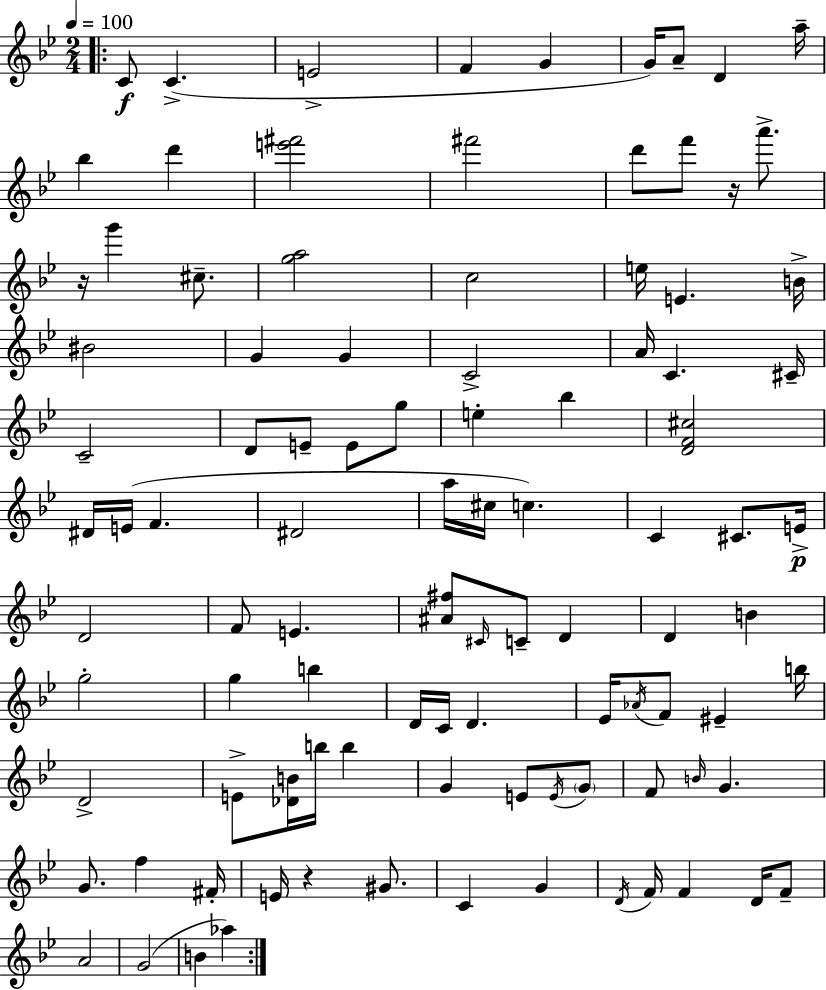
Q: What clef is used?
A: treble